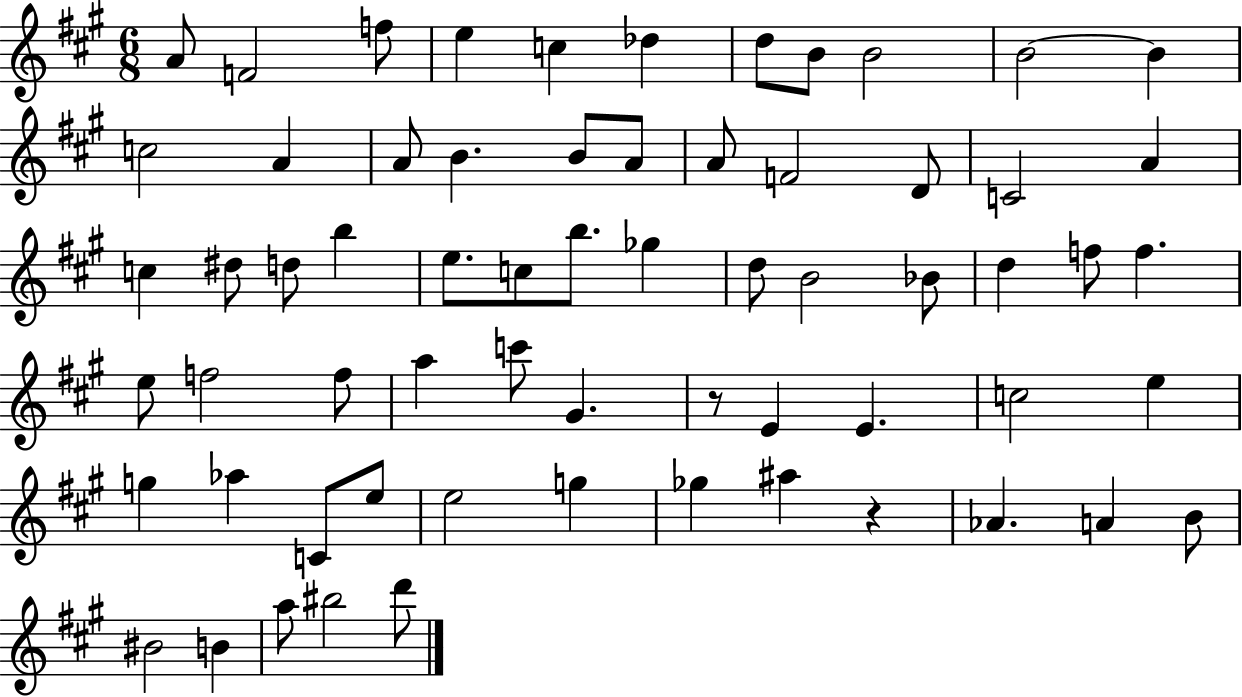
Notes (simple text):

A4/e F4/h F5/e E5/q C5/q Db5/q D5/e B4/e B4/h B4/h B4/q C5/h A4/q A4/e B4/q. B4/e A4/e A4/e F4/h D4/e C4/h A4/q C5/q D#5/e D5/e B5/q E5/e. C5/e B5/e. Gb5/q D5/e B4/h Bb4/e D5/q F5/e F5/q. E5/e F5/h F5/e A5/q C6/e G#4/q. R/e E4/q E4/q. C5/h E5/q G5/q Ab5/q C4/e E5/e E5/h G5/q Gb5/q A#5/q R/q Ab4/q. A4/q B4/e B#4/h B4/q A5/e B#5/h D6/e